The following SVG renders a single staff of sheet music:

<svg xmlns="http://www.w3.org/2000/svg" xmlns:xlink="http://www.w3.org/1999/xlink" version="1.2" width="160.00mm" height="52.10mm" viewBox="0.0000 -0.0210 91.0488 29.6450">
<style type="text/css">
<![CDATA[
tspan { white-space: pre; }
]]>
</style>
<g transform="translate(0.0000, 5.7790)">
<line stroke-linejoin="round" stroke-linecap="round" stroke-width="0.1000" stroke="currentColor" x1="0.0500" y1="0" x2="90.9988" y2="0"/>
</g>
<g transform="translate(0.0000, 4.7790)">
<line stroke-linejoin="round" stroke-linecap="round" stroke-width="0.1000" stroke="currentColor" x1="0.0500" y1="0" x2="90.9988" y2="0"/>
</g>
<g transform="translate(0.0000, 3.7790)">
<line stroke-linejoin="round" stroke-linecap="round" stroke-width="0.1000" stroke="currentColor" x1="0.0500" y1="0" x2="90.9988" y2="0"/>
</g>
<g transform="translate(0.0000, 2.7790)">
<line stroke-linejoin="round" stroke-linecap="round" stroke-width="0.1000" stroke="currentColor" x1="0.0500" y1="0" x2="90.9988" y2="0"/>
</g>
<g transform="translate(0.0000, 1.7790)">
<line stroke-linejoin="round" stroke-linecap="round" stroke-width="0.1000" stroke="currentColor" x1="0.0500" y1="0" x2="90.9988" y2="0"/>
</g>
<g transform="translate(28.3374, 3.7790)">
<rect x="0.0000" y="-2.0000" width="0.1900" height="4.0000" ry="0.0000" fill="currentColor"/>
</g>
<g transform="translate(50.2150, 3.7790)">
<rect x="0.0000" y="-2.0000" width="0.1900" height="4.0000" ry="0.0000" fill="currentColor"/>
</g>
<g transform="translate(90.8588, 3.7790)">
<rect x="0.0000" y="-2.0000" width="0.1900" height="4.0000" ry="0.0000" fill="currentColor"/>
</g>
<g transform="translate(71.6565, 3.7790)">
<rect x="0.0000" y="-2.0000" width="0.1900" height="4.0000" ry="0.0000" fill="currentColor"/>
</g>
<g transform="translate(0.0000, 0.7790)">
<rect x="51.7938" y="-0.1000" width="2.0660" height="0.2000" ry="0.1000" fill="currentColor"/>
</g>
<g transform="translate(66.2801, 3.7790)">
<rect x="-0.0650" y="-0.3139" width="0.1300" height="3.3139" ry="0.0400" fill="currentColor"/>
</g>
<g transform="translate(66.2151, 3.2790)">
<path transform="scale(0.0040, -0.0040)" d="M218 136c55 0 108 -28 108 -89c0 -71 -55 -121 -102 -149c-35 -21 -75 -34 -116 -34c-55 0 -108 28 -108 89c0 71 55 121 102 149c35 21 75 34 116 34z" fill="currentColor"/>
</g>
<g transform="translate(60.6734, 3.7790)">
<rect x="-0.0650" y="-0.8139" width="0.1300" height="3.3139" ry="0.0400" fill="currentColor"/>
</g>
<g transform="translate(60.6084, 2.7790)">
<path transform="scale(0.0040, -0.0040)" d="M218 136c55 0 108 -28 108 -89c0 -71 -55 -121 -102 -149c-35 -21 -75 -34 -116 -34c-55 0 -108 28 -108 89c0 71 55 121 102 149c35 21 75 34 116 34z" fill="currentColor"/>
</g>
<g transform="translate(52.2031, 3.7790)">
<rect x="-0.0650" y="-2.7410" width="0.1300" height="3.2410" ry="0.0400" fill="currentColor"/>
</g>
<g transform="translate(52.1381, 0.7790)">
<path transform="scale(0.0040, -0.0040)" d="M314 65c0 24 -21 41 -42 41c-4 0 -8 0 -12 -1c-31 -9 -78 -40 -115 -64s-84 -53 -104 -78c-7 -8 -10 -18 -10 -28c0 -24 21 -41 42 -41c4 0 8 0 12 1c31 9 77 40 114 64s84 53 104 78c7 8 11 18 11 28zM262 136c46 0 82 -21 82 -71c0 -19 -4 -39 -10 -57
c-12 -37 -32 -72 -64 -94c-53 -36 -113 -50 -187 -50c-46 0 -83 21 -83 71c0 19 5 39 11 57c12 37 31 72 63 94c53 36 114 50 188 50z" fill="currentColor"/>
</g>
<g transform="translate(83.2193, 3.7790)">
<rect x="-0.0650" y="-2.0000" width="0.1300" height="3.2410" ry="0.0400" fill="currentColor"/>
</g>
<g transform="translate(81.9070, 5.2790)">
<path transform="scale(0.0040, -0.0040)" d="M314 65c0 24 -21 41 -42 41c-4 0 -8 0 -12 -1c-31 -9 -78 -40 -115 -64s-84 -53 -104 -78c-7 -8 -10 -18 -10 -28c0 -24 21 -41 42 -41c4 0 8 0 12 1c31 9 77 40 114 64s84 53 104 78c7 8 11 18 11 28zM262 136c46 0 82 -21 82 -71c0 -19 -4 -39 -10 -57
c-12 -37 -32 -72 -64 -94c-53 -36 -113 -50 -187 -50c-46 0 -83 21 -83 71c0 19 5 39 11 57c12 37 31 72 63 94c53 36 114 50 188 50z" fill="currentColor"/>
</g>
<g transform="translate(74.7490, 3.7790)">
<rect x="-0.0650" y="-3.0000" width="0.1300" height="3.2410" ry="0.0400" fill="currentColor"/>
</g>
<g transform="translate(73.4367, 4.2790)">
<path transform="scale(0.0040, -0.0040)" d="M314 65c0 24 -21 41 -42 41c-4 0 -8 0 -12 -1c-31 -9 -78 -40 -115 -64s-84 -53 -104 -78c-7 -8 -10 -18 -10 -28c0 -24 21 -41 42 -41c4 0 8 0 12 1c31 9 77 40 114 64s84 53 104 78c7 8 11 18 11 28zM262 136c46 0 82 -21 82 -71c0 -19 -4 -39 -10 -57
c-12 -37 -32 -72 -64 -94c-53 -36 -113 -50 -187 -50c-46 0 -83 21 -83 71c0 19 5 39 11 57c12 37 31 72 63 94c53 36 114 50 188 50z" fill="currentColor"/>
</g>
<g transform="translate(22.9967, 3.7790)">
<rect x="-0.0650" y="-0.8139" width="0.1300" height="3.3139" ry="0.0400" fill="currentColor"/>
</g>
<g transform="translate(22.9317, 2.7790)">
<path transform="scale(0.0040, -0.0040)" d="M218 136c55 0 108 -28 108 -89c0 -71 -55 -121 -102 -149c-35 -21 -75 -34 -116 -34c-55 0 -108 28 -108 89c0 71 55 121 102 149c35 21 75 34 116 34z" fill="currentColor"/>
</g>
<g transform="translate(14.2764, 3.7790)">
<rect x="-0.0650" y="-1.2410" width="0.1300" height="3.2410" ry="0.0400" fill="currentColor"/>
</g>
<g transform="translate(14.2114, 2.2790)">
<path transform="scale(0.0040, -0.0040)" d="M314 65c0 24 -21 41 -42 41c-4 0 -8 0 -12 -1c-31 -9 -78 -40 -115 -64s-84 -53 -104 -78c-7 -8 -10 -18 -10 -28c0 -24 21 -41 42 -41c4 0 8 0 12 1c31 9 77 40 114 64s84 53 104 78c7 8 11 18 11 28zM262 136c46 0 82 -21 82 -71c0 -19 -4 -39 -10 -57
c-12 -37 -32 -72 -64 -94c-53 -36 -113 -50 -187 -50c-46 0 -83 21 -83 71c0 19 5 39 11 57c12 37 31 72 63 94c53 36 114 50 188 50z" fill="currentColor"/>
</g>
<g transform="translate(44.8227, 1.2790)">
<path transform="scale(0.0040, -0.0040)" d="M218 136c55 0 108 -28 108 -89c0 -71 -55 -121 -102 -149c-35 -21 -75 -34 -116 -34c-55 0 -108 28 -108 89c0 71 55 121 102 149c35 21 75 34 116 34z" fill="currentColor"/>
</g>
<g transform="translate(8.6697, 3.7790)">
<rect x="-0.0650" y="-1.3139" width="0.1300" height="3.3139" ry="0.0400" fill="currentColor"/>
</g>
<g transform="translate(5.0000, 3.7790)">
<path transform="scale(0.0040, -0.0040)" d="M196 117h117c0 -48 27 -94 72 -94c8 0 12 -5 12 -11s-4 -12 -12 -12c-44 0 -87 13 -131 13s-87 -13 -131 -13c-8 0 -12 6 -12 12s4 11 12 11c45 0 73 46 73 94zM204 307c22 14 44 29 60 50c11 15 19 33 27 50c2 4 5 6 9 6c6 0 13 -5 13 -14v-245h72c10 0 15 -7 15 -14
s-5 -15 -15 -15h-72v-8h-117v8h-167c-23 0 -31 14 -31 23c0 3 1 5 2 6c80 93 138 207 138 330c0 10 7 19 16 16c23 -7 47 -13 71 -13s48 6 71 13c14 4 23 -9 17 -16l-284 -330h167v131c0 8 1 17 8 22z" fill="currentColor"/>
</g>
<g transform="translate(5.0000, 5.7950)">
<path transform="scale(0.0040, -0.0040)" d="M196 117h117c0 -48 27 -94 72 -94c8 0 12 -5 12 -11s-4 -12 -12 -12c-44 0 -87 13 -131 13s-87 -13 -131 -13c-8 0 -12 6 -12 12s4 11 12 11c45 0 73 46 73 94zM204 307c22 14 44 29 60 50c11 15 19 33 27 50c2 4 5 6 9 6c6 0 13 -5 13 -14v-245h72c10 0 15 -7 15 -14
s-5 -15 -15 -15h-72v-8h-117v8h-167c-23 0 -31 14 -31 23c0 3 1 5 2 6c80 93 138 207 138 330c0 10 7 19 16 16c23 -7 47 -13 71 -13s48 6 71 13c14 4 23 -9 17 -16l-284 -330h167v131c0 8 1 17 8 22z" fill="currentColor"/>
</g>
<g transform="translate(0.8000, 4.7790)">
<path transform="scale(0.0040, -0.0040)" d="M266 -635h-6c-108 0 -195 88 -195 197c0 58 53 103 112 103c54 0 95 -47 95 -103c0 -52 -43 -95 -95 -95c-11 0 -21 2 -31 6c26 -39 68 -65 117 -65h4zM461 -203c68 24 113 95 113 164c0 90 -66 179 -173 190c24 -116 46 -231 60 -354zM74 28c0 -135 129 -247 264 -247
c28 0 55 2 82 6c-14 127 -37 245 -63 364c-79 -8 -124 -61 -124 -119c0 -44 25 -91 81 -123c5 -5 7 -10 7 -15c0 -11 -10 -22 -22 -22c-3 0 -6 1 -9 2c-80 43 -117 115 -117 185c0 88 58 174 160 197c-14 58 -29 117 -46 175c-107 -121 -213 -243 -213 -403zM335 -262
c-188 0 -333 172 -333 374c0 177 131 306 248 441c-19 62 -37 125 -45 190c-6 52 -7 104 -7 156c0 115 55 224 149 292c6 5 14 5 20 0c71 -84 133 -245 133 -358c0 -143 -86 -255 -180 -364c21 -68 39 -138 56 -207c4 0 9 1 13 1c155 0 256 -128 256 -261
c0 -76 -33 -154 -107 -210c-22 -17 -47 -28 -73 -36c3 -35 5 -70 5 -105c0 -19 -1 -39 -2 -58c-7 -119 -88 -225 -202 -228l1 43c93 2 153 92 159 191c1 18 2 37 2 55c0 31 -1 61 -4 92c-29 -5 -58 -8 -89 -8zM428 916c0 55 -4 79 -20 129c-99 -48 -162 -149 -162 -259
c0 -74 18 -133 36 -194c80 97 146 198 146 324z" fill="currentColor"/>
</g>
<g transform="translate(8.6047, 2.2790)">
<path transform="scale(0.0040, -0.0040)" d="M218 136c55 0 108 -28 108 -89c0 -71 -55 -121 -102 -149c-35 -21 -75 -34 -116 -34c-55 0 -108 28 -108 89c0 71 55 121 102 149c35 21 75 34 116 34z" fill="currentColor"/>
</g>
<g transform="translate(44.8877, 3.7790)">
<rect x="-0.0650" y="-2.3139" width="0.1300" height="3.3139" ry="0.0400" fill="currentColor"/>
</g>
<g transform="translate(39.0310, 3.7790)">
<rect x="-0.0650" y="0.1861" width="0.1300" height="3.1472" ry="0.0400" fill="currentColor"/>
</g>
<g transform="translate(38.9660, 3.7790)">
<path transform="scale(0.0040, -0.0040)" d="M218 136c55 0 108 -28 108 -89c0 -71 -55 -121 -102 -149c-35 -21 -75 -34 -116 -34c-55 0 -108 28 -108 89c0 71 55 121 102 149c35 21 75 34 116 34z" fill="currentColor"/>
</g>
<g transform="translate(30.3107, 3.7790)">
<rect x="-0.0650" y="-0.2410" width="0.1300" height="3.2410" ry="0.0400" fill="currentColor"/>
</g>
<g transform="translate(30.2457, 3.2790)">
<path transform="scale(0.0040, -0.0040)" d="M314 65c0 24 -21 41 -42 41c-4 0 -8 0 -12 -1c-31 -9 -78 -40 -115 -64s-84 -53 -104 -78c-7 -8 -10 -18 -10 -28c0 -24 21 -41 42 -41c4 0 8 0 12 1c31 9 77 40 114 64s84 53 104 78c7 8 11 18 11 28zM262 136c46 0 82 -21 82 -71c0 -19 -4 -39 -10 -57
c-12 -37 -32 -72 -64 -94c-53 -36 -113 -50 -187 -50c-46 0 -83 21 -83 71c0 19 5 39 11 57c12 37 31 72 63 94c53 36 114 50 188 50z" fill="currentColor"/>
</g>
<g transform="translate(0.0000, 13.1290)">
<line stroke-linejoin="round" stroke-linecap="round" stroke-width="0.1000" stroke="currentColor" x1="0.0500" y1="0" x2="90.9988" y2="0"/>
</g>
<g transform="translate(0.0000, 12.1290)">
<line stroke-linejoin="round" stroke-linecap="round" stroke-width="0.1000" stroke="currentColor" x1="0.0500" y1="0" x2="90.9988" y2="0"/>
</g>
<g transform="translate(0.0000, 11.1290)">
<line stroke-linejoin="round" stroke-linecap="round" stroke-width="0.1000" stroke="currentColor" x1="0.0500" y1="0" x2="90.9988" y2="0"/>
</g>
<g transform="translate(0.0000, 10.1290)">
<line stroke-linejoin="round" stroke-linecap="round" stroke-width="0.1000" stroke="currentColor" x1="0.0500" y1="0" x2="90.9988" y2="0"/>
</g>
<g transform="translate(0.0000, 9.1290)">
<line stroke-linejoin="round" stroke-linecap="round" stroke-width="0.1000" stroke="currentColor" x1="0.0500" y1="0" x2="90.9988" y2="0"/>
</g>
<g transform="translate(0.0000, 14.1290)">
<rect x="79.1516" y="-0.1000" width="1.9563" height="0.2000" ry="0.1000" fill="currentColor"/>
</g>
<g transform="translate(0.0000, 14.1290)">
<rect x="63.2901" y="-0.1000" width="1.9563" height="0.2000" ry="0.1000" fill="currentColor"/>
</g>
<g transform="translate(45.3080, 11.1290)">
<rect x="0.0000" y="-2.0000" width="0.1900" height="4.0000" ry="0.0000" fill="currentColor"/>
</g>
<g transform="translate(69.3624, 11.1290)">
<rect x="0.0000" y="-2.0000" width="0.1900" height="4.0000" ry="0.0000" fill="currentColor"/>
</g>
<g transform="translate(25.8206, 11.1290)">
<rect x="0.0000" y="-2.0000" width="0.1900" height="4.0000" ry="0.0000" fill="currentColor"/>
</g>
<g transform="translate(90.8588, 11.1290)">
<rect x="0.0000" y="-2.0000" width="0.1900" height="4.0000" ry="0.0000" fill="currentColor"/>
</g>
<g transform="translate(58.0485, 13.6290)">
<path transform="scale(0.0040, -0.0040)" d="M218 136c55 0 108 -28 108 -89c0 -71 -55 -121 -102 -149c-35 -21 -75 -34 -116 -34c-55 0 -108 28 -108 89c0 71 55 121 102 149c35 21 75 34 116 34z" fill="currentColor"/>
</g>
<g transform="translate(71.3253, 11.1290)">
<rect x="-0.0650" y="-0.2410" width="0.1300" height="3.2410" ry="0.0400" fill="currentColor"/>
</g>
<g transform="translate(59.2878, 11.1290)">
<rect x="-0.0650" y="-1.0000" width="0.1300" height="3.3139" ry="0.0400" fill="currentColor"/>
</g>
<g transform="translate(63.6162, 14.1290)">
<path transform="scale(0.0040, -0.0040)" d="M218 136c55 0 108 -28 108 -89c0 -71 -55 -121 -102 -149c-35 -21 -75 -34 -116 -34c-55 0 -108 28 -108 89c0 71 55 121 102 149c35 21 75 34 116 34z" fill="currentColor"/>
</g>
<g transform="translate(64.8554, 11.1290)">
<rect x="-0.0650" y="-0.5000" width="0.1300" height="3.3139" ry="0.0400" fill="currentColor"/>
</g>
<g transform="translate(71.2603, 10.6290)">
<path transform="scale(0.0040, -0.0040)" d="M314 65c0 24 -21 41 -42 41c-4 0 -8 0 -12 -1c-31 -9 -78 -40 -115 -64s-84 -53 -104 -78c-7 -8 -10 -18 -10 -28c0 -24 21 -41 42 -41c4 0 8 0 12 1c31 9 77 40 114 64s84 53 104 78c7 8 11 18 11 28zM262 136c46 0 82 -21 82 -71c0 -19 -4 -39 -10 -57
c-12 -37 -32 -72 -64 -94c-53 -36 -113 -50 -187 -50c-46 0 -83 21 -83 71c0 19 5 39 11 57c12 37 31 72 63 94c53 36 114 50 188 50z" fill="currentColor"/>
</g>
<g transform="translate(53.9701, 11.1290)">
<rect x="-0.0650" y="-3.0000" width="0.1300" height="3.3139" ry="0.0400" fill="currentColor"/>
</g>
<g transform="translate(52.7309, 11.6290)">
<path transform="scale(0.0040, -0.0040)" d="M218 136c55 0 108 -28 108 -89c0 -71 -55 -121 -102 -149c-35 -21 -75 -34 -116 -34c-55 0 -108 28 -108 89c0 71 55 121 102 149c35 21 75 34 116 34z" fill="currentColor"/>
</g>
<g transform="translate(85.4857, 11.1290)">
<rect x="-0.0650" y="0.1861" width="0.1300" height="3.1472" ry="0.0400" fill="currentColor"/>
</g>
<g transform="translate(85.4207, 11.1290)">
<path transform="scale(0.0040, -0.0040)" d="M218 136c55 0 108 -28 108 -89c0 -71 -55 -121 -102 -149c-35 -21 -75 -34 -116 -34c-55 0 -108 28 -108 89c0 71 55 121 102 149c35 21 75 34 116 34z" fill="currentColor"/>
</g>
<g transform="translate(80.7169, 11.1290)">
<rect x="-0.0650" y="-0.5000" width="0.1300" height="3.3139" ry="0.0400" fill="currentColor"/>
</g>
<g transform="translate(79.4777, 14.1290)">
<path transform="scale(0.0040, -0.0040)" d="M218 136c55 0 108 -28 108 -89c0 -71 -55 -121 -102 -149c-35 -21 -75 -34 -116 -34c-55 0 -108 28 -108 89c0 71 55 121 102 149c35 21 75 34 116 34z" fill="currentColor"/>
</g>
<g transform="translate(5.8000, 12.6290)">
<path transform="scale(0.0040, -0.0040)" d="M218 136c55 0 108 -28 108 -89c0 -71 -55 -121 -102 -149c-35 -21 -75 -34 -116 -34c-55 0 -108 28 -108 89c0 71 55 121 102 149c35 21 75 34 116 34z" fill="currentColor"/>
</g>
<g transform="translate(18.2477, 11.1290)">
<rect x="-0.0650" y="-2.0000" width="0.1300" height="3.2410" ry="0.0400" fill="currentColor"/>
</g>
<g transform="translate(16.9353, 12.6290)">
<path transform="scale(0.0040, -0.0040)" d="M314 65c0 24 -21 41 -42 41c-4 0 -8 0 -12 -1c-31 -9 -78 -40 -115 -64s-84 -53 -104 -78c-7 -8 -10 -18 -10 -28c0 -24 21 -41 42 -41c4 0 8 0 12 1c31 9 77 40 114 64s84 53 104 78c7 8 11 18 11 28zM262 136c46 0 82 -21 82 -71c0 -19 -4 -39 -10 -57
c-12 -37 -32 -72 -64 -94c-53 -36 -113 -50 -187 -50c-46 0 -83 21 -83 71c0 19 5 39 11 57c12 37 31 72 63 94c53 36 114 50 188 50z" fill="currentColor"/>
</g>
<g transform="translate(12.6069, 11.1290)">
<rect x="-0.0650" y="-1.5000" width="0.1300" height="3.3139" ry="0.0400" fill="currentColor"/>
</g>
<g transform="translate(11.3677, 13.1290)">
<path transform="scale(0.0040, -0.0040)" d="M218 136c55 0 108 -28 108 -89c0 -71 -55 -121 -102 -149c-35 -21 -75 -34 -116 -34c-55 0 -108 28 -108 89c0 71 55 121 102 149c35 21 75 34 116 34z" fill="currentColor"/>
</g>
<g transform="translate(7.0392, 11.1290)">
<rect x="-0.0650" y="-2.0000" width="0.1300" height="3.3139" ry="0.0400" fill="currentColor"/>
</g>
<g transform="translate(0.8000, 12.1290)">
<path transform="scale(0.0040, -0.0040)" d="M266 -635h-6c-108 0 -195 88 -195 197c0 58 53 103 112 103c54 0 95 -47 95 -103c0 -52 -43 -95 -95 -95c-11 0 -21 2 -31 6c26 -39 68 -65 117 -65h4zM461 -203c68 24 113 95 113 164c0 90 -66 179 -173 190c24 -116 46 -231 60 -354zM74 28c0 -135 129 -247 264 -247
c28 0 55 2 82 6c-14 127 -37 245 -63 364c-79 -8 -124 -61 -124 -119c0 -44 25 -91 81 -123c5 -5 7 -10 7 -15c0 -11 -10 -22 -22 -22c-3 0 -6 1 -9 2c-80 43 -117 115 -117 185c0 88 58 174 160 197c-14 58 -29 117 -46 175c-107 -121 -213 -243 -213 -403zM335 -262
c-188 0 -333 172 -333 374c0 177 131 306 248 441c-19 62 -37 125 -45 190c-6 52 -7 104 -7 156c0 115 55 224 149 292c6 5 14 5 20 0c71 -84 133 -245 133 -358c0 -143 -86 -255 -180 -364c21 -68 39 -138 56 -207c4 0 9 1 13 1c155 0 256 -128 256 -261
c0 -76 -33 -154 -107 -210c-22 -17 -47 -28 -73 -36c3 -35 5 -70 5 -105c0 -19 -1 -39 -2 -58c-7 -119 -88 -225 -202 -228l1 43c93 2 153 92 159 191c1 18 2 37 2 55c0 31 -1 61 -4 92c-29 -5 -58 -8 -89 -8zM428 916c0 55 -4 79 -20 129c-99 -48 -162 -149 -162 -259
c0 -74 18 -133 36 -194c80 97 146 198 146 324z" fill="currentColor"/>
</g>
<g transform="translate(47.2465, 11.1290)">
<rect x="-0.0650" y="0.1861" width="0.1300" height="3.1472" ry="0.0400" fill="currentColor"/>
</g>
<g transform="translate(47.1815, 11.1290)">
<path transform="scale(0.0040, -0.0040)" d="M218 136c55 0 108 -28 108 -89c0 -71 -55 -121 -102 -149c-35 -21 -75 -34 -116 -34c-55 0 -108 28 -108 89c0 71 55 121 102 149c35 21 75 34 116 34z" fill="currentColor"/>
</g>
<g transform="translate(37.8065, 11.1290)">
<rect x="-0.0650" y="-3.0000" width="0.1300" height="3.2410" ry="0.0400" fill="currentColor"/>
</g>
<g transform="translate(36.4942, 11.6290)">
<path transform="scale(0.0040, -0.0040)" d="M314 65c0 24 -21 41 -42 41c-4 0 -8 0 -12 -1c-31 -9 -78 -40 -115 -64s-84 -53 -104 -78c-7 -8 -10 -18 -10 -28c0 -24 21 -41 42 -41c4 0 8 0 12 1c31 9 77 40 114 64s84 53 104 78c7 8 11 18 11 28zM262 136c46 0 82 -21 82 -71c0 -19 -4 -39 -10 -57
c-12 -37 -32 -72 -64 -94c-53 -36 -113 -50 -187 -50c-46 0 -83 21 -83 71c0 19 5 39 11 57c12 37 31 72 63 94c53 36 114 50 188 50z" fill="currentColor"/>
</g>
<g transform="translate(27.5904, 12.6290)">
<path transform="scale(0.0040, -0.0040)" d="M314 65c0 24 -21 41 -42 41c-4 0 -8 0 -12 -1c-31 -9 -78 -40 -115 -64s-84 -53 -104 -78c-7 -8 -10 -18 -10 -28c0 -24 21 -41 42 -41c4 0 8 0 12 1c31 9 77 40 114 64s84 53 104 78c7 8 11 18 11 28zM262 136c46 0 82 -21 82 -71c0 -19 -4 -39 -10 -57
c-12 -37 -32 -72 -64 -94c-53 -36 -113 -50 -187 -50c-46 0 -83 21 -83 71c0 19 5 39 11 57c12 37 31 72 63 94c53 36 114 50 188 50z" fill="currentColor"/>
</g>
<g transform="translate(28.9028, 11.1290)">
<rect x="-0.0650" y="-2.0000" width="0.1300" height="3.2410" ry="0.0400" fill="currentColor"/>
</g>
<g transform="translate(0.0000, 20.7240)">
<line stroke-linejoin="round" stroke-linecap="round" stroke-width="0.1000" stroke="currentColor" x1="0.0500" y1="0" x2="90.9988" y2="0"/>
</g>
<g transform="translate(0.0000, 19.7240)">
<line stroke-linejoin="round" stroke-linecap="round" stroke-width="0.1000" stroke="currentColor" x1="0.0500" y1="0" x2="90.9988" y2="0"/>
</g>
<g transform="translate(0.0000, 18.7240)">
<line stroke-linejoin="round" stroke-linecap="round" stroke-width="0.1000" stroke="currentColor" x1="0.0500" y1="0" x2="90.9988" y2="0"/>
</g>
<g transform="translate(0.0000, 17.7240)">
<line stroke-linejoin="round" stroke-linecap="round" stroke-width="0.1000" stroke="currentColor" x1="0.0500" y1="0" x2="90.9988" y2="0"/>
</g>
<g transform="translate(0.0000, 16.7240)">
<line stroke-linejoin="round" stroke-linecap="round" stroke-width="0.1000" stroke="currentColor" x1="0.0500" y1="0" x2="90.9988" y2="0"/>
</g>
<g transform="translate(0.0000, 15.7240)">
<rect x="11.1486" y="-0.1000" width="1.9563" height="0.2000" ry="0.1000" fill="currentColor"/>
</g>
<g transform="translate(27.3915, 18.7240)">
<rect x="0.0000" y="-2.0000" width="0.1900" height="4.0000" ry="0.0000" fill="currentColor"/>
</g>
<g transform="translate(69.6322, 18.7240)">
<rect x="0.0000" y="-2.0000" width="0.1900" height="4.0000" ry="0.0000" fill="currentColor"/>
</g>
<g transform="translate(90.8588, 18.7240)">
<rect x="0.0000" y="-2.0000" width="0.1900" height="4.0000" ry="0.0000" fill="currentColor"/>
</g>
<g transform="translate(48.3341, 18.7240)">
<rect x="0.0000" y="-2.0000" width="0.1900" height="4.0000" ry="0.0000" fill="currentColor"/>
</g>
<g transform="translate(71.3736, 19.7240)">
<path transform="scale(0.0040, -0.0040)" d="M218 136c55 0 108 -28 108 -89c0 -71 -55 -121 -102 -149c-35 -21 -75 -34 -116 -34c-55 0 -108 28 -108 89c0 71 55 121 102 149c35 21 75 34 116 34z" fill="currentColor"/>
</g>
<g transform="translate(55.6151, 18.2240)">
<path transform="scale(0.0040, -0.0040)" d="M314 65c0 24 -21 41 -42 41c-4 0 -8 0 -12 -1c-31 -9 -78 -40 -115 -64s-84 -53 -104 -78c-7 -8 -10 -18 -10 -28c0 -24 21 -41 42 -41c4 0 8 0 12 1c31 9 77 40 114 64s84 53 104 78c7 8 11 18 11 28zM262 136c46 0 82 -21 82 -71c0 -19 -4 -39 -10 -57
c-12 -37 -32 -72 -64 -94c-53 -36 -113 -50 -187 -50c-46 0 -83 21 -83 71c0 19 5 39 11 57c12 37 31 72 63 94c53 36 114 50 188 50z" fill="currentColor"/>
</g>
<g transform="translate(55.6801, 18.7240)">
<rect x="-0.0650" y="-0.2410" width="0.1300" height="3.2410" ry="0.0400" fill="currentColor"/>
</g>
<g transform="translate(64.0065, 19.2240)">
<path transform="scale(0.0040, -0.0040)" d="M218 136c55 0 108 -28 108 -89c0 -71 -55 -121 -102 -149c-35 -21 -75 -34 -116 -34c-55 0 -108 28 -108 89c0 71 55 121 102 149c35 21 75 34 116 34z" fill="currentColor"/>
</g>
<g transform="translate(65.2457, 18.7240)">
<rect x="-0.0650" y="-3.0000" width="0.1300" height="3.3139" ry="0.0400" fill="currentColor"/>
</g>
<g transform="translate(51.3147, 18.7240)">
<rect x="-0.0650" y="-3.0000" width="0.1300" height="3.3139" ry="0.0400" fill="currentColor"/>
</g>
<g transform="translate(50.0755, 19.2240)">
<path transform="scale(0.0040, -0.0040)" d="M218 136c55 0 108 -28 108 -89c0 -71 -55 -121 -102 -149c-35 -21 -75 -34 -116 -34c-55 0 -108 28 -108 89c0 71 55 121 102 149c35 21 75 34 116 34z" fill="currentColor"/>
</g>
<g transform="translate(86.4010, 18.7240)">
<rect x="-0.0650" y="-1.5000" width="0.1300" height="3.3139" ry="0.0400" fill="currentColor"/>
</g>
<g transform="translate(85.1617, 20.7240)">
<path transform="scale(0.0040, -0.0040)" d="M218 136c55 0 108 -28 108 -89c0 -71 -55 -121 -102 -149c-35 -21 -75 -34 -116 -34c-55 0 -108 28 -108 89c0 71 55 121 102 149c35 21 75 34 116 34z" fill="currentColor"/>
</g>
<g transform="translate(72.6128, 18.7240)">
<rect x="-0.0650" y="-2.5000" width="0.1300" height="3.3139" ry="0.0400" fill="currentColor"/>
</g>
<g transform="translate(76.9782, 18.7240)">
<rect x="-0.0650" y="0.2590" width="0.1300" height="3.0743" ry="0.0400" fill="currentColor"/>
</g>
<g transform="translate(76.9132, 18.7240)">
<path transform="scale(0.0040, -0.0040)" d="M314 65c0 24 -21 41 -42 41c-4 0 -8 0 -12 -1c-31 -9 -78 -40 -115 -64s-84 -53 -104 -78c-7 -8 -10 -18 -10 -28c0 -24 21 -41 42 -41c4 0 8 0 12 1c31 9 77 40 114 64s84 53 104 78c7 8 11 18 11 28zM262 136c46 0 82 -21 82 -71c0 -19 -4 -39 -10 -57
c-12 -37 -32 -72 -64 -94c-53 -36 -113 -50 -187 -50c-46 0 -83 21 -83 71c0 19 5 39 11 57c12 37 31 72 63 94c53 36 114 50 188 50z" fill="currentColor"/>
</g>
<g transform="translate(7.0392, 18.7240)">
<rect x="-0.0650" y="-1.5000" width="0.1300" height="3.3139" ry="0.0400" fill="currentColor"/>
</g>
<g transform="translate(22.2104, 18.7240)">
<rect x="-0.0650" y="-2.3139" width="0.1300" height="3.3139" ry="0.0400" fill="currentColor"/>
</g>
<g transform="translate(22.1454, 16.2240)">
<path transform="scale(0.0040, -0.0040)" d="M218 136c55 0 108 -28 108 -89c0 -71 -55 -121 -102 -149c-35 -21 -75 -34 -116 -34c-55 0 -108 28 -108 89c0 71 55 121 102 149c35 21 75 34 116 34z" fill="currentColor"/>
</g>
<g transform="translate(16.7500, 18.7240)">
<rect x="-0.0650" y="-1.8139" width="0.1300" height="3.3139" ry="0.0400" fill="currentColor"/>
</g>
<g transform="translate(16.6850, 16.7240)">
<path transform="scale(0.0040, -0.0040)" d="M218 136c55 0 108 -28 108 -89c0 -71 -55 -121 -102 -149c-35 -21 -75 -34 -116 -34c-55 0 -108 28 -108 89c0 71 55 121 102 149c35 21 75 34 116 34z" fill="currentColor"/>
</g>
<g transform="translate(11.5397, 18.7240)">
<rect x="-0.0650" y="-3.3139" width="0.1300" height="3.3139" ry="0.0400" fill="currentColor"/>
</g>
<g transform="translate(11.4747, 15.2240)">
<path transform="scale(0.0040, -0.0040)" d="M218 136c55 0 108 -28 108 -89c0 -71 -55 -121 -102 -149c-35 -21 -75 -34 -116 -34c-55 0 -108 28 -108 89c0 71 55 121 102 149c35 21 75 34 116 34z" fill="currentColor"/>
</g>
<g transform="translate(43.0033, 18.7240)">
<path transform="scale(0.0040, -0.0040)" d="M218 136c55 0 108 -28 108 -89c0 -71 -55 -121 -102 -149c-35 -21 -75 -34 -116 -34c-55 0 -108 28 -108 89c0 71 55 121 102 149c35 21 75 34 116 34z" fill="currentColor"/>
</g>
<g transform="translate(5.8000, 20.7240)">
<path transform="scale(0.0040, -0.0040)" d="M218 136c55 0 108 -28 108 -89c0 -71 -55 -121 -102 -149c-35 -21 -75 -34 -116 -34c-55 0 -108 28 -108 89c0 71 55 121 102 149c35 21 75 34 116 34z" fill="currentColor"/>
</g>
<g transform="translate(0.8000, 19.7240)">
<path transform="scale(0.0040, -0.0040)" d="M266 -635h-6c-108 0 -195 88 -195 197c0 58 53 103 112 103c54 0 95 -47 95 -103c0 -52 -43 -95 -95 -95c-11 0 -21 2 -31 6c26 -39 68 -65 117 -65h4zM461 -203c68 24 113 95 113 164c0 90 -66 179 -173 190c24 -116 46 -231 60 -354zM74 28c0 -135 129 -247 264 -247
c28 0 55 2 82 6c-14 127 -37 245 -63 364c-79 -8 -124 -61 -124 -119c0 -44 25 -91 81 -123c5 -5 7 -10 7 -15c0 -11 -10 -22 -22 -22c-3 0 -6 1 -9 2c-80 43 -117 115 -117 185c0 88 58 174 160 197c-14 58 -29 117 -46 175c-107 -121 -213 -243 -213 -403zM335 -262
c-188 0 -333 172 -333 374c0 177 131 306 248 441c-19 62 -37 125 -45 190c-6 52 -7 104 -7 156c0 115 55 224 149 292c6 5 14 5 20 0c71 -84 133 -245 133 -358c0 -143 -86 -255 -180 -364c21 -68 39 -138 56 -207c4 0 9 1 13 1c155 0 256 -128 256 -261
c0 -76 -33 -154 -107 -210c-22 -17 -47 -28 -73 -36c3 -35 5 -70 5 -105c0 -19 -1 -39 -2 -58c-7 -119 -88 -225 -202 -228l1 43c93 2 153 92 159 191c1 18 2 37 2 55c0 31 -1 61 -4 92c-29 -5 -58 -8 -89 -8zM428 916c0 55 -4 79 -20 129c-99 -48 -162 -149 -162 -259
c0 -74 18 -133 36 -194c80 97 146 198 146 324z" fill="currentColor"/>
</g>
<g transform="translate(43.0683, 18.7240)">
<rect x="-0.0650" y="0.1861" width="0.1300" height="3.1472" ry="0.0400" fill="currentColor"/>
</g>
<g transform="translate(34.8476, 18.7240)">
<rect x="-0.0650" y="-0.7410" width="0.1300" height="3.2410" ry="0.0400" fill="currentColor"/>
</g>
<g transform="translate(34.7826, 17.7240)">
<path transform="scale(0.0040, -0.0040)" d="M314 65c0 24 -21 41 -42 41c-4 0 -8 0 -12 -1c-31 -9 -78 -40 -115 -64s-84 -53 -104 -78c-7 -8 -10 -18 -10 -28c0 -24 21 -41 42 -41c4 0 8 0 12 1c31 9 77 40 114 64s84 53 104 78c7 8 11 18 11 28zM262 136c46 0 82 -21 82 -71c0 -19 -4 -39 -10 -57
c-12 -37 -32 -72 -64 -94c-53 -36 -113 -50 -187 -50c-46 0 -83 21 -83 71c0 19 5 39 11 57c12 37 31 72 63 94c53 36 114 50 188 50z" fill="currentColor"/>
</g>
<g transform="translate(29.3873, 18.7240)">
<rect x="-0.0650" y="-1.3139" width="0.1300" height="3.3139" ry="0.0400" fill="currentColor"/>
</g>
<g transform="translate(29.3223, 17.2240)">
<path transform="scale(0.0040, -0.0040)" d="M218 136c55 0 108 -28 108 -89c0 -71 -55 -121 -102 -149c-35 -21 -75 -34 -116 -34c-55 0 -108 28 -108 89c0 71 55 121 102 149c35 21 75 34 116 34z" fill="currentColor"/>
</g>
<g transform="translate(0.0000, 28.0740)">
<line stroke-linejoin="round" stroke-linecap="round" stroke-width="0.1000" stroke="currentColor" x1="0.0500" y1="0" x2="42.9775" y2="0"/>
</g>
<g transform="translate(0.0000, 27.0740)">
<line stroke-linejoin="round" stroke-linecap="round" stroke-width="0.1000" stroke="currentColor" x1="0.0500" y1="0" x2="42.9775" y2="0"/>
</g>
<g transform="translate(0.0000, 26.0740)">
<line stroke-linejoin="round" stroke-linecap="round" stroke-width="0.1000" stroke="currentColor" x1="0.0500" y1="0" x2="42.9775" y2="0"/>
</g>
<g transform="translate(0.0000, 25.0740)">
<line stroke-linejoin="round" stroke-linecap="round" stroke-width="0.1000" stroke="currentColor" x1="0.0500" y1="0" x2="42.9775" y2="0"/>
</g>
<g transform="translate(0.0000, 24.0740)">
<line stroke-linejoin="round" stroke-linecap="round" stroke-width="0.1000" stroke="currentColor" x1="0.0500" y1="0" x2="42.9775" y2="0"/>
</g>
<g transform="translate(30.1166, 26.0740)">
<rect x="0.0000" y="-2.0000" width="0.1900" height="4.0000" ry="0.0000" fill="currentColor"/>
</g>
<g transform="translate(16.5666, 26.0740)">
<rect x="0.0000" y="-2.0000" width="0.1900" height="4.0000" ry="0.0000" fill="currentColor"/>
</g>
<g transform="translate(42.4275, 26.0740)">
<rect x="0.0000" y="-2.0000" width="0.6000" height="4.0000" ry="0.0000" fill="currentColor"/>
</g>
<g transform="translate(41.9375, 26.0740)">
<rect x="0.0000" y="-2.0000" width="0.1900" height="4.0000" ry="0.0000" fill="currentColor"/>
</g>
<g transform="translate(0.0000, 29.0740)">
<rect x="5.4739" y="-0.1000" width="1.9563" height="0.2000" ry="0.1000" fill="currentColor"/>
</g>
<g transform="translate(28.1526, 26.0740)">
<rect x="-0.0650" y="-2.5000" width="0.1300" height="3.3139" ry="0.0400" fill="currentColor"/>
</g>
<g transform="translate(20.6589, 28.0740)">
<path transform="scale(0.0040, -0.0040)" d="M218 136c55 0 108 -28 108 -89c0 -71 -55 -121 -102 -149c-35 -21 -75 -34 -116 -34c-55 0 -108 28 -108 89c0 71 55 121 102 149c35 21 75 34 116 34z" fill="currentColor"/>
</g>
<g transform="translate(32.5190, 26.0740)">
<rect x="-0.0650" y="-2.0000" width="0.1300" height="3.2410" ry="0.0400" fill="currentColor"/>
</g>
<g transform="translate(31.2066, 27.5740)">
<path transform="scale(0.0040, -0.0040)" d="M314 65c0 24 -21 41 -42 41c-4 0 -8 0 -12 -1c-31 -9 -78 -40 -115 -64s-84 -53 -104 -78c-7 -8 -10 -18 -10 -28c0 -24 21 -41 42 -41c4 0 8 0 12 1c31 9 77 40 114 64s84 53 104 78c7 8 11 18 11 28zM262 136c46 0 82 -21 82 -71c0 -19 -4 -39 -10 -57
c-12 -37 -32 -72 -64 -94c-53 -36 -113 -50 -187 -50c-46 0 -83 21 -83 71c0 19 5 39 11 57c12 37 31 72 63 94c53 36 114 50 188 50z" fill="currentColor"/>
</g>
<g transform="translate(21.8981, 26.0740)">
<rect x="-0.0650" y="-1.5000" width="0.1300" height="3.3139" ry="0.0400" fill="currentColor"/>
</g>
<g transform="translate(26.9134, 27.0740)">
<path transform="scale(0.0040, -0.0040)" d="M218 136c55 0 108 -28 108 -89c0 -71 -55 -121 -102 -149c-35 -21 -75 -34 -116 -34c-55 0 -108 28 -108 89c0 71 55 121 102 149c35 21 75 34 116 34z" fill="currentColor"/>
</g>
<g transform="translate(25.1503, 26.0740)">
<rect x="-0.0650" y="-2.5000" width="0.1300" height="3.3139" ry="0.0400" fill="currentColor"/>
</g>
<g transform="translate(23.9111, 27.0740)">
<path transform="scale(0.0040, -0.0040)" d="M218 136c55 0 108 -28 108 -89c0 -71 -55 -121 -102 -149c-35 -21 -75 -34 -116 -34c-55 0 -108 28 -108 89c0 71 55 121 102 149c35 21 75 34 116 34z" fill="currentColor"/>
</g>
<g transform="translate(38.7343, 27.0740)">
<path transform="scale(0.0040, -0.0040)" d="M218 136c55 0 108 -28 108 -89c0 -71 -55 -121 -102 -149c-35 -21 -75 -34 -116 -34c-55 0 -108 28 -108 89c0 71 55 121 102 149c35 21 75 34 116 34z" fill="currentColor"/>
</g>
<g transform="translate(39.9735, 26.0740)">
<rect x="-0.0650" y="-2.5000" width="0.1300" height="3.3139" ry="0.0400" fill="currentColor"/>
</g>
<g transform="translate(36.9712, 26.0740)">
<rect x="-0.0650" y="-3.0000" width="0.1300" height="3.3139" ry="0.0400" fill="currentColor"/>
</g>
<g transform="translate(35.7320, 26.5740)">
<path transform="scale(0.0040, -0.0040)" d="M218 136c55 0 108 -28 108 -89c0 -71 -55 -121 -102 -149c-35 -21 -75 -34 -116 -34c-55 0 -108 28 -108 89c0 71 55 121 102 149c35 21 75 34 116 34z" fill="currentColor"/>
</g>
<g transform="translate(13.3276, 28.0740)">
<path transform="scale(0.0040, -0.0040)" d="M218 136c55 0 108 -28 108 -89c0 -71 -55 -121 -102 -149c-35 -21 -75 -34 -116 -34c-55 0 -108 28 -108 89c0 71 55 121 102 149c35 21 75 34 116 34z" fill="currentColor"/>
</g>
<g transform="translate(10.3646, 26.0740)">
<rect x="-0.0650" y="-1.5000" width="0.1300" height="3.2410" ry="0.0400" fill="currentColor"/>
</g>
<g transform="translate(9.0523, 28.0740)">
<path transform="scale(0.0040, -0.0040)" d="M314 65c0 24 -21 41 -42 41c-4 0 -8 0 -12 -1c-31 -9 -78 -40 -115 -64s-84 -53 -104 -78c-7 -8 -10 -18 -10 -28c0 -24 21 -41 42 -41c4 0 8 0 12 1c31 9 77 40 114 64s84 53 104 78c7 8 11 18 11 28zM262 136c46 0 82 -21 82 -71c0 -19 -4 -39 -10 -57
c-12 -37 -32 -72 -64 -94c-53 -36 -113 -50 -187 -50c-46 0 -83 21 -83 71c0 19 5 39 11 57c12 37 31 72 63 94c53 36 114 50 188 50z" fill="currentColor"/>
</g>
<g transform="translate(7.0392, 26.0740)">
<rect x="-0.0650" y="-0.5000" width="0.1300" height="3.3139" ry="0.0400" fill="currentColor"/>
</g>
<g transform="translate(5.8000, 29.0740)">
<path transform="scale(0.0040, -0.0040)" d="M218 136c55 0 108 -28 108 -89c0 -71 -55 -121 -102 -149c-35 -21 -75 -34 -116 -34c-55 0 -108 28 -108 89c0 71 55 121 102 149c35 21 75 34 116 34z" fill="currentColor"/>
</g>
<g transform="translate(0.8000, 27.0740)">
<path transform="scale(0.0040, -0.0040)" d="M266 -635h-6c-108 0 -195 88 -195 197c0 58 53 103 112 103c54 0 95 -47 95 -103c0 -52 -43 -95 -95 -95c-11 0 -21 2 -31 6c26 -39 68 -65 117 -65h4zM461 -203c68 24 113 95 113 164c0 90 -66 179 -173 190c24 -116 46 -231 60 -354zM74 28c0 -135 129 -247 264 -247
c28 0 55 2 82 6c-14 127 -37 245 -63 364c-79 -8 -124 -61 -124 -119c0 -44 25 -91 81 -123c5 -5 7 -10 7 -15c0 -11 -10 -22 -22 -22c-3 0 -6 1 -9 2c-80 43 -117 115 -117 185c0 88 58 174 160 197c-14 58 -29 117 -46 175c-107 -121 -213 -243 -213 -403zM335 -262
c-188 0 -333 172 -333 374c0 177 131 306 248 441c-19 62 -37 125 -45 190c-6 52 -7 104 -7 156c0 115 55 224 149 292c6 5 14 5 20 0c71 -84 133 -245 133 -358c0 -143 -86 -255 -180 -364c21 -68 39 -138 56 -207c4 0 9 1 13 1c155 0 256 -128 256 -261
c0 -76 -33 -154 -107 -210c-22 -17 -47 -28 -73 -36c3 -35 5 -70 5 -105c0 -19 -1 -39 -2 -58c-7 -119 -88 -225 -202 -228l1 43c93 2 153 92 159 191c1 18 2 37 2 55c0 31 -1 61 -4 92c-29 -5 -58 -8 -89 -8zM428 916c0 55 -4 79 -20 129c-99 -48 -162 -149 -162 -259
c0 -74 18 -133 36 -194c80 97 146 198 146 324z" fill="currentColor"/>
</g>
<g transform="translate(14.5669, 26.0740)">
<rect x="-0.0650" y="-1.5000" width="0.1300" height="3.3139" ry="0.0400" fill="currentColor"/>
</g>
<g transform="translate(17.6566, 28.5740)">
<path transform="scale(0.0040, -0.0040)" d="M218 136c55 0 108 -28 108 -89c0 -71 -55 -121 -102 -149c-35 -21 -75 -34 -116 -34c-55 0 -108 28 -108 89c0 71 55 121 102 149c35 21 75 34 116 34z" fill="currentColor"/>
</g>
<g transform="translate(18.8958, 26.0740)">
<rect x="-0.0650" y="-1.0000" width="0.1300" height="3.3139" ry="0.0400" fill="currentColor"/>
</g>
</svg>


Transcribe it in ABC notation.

X:1
T:
M:4/4
L:1/8
K:C
e2 e4 d2 | c4 B2 g2 | a4 d2 c2 | A4 F4 |
F2 E2 F4 | F4 A4 | B2 A2 D2 C2 | c4 C2 B2 |
E2 b2 f2 g2 | e2 d4 B2 | A2 c4 A2 | G2 B4 E2 |
C2 E4 E2 | D2 E2 G2 G2 | F4 A2 G2 |]